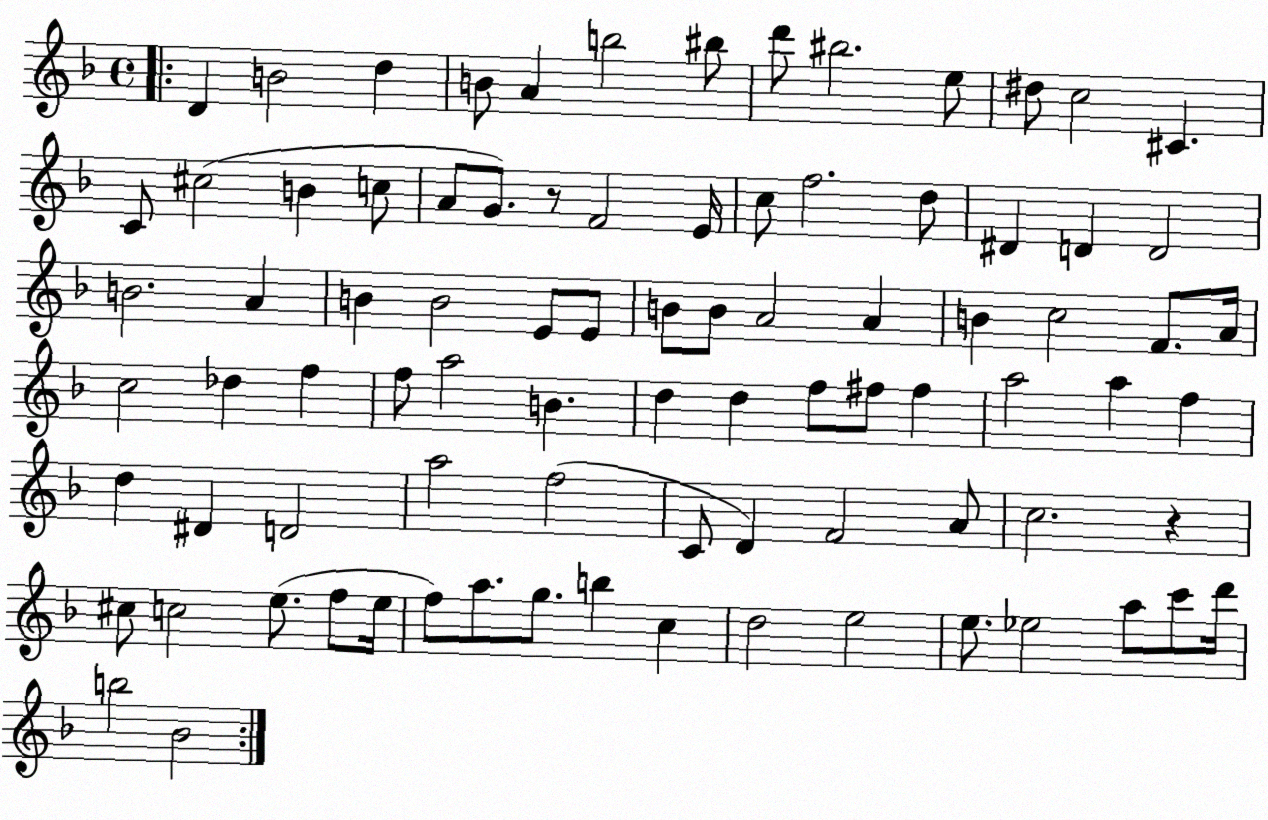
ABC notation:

X:1
T:
M:C
L:1/8
K:F
|: D2 =B4 d2 | =B A2 =b4 ^b | d' ^b6 e | ^d c4 ^C3 |
C (^c4 =B2 =c | A G3/2) z F4 E/2 | c f6 d | ^D2 =D2 =D4 |
=B6 A2 | =B2 =B4 E E | =B =B A4 A2 | =B2 c4 F3/2 A/2 |
c4 _d2 f2 | f a4 =B3 | d2 d2 f ^f ^f2 | a4 a2 f2 |
d2 ^D2 =D4 | a4 (f4 | C D2) F4 A | c6 z2 |
^c =c4 (e3/2 f e/2 | f) a3/2 g3/2 =b2 c2 | d4 e4 | e3/2 _e4 a c' d'/2 |
=b4 _B4 :|